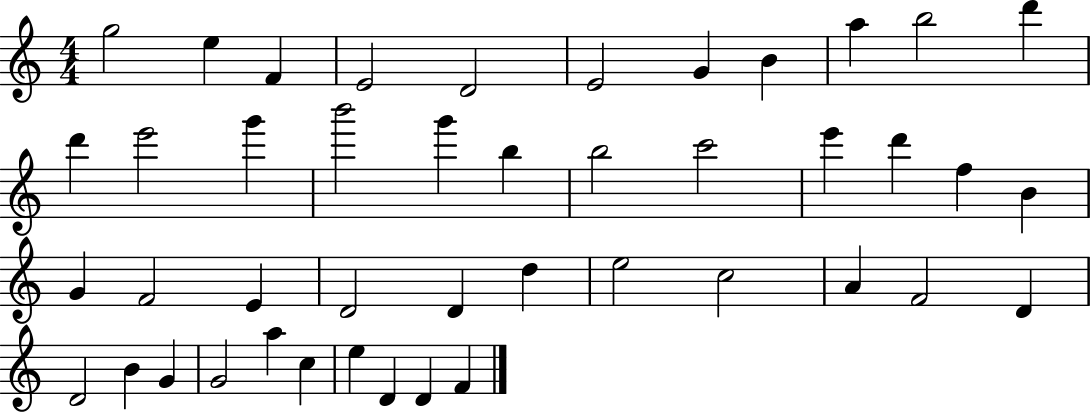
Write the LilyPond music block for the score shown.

{
  \clef treble
  \numericTimeSignature
  \time 4/4
  \key c \major
  g''2 e''4 f'4 | e'2 d'2 | e'2 g'4 b'4 | a''4 b''2 d'''4 | \break d'''4 e'''2 g'''4 | b'''2 g'''4 b''4 | b''2 c'''2 | e'''4 d'''4 f''4 b'4 | \break g'4 f'2 e'4 | d'2 d'4 d''4 | e''2 c''2 | a'4 f'2 d'4 | \break d'2 b'4 g'4 | g'2 a''4 c''4 | e''4 d'4 d'4 f'4 | \bar "|."
}